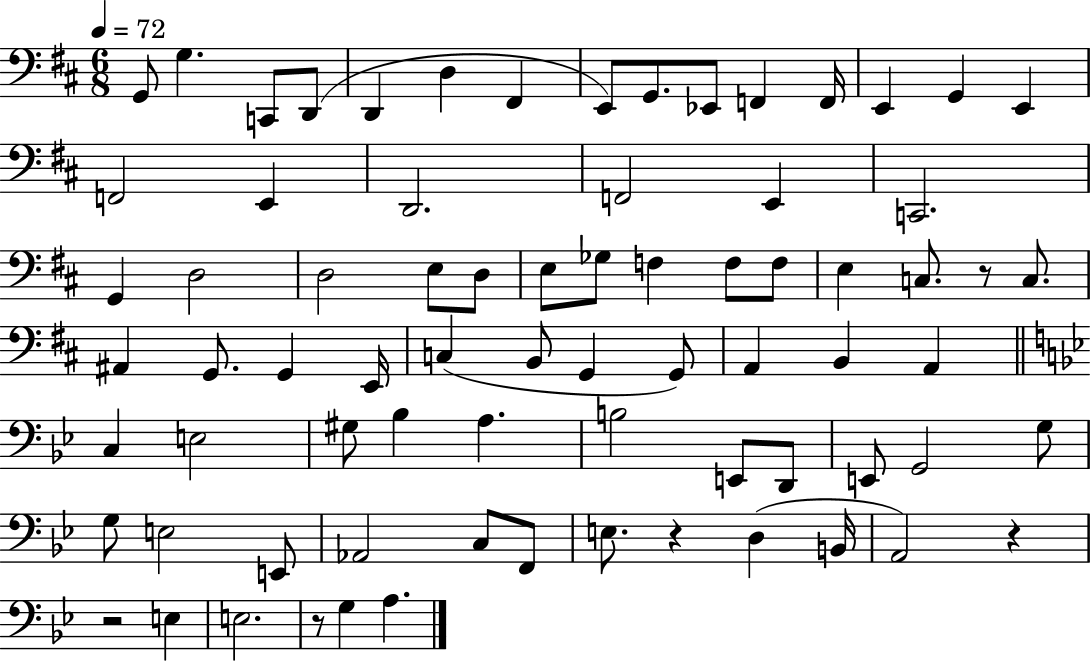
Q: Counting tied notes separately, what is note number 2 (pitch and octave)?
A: G3